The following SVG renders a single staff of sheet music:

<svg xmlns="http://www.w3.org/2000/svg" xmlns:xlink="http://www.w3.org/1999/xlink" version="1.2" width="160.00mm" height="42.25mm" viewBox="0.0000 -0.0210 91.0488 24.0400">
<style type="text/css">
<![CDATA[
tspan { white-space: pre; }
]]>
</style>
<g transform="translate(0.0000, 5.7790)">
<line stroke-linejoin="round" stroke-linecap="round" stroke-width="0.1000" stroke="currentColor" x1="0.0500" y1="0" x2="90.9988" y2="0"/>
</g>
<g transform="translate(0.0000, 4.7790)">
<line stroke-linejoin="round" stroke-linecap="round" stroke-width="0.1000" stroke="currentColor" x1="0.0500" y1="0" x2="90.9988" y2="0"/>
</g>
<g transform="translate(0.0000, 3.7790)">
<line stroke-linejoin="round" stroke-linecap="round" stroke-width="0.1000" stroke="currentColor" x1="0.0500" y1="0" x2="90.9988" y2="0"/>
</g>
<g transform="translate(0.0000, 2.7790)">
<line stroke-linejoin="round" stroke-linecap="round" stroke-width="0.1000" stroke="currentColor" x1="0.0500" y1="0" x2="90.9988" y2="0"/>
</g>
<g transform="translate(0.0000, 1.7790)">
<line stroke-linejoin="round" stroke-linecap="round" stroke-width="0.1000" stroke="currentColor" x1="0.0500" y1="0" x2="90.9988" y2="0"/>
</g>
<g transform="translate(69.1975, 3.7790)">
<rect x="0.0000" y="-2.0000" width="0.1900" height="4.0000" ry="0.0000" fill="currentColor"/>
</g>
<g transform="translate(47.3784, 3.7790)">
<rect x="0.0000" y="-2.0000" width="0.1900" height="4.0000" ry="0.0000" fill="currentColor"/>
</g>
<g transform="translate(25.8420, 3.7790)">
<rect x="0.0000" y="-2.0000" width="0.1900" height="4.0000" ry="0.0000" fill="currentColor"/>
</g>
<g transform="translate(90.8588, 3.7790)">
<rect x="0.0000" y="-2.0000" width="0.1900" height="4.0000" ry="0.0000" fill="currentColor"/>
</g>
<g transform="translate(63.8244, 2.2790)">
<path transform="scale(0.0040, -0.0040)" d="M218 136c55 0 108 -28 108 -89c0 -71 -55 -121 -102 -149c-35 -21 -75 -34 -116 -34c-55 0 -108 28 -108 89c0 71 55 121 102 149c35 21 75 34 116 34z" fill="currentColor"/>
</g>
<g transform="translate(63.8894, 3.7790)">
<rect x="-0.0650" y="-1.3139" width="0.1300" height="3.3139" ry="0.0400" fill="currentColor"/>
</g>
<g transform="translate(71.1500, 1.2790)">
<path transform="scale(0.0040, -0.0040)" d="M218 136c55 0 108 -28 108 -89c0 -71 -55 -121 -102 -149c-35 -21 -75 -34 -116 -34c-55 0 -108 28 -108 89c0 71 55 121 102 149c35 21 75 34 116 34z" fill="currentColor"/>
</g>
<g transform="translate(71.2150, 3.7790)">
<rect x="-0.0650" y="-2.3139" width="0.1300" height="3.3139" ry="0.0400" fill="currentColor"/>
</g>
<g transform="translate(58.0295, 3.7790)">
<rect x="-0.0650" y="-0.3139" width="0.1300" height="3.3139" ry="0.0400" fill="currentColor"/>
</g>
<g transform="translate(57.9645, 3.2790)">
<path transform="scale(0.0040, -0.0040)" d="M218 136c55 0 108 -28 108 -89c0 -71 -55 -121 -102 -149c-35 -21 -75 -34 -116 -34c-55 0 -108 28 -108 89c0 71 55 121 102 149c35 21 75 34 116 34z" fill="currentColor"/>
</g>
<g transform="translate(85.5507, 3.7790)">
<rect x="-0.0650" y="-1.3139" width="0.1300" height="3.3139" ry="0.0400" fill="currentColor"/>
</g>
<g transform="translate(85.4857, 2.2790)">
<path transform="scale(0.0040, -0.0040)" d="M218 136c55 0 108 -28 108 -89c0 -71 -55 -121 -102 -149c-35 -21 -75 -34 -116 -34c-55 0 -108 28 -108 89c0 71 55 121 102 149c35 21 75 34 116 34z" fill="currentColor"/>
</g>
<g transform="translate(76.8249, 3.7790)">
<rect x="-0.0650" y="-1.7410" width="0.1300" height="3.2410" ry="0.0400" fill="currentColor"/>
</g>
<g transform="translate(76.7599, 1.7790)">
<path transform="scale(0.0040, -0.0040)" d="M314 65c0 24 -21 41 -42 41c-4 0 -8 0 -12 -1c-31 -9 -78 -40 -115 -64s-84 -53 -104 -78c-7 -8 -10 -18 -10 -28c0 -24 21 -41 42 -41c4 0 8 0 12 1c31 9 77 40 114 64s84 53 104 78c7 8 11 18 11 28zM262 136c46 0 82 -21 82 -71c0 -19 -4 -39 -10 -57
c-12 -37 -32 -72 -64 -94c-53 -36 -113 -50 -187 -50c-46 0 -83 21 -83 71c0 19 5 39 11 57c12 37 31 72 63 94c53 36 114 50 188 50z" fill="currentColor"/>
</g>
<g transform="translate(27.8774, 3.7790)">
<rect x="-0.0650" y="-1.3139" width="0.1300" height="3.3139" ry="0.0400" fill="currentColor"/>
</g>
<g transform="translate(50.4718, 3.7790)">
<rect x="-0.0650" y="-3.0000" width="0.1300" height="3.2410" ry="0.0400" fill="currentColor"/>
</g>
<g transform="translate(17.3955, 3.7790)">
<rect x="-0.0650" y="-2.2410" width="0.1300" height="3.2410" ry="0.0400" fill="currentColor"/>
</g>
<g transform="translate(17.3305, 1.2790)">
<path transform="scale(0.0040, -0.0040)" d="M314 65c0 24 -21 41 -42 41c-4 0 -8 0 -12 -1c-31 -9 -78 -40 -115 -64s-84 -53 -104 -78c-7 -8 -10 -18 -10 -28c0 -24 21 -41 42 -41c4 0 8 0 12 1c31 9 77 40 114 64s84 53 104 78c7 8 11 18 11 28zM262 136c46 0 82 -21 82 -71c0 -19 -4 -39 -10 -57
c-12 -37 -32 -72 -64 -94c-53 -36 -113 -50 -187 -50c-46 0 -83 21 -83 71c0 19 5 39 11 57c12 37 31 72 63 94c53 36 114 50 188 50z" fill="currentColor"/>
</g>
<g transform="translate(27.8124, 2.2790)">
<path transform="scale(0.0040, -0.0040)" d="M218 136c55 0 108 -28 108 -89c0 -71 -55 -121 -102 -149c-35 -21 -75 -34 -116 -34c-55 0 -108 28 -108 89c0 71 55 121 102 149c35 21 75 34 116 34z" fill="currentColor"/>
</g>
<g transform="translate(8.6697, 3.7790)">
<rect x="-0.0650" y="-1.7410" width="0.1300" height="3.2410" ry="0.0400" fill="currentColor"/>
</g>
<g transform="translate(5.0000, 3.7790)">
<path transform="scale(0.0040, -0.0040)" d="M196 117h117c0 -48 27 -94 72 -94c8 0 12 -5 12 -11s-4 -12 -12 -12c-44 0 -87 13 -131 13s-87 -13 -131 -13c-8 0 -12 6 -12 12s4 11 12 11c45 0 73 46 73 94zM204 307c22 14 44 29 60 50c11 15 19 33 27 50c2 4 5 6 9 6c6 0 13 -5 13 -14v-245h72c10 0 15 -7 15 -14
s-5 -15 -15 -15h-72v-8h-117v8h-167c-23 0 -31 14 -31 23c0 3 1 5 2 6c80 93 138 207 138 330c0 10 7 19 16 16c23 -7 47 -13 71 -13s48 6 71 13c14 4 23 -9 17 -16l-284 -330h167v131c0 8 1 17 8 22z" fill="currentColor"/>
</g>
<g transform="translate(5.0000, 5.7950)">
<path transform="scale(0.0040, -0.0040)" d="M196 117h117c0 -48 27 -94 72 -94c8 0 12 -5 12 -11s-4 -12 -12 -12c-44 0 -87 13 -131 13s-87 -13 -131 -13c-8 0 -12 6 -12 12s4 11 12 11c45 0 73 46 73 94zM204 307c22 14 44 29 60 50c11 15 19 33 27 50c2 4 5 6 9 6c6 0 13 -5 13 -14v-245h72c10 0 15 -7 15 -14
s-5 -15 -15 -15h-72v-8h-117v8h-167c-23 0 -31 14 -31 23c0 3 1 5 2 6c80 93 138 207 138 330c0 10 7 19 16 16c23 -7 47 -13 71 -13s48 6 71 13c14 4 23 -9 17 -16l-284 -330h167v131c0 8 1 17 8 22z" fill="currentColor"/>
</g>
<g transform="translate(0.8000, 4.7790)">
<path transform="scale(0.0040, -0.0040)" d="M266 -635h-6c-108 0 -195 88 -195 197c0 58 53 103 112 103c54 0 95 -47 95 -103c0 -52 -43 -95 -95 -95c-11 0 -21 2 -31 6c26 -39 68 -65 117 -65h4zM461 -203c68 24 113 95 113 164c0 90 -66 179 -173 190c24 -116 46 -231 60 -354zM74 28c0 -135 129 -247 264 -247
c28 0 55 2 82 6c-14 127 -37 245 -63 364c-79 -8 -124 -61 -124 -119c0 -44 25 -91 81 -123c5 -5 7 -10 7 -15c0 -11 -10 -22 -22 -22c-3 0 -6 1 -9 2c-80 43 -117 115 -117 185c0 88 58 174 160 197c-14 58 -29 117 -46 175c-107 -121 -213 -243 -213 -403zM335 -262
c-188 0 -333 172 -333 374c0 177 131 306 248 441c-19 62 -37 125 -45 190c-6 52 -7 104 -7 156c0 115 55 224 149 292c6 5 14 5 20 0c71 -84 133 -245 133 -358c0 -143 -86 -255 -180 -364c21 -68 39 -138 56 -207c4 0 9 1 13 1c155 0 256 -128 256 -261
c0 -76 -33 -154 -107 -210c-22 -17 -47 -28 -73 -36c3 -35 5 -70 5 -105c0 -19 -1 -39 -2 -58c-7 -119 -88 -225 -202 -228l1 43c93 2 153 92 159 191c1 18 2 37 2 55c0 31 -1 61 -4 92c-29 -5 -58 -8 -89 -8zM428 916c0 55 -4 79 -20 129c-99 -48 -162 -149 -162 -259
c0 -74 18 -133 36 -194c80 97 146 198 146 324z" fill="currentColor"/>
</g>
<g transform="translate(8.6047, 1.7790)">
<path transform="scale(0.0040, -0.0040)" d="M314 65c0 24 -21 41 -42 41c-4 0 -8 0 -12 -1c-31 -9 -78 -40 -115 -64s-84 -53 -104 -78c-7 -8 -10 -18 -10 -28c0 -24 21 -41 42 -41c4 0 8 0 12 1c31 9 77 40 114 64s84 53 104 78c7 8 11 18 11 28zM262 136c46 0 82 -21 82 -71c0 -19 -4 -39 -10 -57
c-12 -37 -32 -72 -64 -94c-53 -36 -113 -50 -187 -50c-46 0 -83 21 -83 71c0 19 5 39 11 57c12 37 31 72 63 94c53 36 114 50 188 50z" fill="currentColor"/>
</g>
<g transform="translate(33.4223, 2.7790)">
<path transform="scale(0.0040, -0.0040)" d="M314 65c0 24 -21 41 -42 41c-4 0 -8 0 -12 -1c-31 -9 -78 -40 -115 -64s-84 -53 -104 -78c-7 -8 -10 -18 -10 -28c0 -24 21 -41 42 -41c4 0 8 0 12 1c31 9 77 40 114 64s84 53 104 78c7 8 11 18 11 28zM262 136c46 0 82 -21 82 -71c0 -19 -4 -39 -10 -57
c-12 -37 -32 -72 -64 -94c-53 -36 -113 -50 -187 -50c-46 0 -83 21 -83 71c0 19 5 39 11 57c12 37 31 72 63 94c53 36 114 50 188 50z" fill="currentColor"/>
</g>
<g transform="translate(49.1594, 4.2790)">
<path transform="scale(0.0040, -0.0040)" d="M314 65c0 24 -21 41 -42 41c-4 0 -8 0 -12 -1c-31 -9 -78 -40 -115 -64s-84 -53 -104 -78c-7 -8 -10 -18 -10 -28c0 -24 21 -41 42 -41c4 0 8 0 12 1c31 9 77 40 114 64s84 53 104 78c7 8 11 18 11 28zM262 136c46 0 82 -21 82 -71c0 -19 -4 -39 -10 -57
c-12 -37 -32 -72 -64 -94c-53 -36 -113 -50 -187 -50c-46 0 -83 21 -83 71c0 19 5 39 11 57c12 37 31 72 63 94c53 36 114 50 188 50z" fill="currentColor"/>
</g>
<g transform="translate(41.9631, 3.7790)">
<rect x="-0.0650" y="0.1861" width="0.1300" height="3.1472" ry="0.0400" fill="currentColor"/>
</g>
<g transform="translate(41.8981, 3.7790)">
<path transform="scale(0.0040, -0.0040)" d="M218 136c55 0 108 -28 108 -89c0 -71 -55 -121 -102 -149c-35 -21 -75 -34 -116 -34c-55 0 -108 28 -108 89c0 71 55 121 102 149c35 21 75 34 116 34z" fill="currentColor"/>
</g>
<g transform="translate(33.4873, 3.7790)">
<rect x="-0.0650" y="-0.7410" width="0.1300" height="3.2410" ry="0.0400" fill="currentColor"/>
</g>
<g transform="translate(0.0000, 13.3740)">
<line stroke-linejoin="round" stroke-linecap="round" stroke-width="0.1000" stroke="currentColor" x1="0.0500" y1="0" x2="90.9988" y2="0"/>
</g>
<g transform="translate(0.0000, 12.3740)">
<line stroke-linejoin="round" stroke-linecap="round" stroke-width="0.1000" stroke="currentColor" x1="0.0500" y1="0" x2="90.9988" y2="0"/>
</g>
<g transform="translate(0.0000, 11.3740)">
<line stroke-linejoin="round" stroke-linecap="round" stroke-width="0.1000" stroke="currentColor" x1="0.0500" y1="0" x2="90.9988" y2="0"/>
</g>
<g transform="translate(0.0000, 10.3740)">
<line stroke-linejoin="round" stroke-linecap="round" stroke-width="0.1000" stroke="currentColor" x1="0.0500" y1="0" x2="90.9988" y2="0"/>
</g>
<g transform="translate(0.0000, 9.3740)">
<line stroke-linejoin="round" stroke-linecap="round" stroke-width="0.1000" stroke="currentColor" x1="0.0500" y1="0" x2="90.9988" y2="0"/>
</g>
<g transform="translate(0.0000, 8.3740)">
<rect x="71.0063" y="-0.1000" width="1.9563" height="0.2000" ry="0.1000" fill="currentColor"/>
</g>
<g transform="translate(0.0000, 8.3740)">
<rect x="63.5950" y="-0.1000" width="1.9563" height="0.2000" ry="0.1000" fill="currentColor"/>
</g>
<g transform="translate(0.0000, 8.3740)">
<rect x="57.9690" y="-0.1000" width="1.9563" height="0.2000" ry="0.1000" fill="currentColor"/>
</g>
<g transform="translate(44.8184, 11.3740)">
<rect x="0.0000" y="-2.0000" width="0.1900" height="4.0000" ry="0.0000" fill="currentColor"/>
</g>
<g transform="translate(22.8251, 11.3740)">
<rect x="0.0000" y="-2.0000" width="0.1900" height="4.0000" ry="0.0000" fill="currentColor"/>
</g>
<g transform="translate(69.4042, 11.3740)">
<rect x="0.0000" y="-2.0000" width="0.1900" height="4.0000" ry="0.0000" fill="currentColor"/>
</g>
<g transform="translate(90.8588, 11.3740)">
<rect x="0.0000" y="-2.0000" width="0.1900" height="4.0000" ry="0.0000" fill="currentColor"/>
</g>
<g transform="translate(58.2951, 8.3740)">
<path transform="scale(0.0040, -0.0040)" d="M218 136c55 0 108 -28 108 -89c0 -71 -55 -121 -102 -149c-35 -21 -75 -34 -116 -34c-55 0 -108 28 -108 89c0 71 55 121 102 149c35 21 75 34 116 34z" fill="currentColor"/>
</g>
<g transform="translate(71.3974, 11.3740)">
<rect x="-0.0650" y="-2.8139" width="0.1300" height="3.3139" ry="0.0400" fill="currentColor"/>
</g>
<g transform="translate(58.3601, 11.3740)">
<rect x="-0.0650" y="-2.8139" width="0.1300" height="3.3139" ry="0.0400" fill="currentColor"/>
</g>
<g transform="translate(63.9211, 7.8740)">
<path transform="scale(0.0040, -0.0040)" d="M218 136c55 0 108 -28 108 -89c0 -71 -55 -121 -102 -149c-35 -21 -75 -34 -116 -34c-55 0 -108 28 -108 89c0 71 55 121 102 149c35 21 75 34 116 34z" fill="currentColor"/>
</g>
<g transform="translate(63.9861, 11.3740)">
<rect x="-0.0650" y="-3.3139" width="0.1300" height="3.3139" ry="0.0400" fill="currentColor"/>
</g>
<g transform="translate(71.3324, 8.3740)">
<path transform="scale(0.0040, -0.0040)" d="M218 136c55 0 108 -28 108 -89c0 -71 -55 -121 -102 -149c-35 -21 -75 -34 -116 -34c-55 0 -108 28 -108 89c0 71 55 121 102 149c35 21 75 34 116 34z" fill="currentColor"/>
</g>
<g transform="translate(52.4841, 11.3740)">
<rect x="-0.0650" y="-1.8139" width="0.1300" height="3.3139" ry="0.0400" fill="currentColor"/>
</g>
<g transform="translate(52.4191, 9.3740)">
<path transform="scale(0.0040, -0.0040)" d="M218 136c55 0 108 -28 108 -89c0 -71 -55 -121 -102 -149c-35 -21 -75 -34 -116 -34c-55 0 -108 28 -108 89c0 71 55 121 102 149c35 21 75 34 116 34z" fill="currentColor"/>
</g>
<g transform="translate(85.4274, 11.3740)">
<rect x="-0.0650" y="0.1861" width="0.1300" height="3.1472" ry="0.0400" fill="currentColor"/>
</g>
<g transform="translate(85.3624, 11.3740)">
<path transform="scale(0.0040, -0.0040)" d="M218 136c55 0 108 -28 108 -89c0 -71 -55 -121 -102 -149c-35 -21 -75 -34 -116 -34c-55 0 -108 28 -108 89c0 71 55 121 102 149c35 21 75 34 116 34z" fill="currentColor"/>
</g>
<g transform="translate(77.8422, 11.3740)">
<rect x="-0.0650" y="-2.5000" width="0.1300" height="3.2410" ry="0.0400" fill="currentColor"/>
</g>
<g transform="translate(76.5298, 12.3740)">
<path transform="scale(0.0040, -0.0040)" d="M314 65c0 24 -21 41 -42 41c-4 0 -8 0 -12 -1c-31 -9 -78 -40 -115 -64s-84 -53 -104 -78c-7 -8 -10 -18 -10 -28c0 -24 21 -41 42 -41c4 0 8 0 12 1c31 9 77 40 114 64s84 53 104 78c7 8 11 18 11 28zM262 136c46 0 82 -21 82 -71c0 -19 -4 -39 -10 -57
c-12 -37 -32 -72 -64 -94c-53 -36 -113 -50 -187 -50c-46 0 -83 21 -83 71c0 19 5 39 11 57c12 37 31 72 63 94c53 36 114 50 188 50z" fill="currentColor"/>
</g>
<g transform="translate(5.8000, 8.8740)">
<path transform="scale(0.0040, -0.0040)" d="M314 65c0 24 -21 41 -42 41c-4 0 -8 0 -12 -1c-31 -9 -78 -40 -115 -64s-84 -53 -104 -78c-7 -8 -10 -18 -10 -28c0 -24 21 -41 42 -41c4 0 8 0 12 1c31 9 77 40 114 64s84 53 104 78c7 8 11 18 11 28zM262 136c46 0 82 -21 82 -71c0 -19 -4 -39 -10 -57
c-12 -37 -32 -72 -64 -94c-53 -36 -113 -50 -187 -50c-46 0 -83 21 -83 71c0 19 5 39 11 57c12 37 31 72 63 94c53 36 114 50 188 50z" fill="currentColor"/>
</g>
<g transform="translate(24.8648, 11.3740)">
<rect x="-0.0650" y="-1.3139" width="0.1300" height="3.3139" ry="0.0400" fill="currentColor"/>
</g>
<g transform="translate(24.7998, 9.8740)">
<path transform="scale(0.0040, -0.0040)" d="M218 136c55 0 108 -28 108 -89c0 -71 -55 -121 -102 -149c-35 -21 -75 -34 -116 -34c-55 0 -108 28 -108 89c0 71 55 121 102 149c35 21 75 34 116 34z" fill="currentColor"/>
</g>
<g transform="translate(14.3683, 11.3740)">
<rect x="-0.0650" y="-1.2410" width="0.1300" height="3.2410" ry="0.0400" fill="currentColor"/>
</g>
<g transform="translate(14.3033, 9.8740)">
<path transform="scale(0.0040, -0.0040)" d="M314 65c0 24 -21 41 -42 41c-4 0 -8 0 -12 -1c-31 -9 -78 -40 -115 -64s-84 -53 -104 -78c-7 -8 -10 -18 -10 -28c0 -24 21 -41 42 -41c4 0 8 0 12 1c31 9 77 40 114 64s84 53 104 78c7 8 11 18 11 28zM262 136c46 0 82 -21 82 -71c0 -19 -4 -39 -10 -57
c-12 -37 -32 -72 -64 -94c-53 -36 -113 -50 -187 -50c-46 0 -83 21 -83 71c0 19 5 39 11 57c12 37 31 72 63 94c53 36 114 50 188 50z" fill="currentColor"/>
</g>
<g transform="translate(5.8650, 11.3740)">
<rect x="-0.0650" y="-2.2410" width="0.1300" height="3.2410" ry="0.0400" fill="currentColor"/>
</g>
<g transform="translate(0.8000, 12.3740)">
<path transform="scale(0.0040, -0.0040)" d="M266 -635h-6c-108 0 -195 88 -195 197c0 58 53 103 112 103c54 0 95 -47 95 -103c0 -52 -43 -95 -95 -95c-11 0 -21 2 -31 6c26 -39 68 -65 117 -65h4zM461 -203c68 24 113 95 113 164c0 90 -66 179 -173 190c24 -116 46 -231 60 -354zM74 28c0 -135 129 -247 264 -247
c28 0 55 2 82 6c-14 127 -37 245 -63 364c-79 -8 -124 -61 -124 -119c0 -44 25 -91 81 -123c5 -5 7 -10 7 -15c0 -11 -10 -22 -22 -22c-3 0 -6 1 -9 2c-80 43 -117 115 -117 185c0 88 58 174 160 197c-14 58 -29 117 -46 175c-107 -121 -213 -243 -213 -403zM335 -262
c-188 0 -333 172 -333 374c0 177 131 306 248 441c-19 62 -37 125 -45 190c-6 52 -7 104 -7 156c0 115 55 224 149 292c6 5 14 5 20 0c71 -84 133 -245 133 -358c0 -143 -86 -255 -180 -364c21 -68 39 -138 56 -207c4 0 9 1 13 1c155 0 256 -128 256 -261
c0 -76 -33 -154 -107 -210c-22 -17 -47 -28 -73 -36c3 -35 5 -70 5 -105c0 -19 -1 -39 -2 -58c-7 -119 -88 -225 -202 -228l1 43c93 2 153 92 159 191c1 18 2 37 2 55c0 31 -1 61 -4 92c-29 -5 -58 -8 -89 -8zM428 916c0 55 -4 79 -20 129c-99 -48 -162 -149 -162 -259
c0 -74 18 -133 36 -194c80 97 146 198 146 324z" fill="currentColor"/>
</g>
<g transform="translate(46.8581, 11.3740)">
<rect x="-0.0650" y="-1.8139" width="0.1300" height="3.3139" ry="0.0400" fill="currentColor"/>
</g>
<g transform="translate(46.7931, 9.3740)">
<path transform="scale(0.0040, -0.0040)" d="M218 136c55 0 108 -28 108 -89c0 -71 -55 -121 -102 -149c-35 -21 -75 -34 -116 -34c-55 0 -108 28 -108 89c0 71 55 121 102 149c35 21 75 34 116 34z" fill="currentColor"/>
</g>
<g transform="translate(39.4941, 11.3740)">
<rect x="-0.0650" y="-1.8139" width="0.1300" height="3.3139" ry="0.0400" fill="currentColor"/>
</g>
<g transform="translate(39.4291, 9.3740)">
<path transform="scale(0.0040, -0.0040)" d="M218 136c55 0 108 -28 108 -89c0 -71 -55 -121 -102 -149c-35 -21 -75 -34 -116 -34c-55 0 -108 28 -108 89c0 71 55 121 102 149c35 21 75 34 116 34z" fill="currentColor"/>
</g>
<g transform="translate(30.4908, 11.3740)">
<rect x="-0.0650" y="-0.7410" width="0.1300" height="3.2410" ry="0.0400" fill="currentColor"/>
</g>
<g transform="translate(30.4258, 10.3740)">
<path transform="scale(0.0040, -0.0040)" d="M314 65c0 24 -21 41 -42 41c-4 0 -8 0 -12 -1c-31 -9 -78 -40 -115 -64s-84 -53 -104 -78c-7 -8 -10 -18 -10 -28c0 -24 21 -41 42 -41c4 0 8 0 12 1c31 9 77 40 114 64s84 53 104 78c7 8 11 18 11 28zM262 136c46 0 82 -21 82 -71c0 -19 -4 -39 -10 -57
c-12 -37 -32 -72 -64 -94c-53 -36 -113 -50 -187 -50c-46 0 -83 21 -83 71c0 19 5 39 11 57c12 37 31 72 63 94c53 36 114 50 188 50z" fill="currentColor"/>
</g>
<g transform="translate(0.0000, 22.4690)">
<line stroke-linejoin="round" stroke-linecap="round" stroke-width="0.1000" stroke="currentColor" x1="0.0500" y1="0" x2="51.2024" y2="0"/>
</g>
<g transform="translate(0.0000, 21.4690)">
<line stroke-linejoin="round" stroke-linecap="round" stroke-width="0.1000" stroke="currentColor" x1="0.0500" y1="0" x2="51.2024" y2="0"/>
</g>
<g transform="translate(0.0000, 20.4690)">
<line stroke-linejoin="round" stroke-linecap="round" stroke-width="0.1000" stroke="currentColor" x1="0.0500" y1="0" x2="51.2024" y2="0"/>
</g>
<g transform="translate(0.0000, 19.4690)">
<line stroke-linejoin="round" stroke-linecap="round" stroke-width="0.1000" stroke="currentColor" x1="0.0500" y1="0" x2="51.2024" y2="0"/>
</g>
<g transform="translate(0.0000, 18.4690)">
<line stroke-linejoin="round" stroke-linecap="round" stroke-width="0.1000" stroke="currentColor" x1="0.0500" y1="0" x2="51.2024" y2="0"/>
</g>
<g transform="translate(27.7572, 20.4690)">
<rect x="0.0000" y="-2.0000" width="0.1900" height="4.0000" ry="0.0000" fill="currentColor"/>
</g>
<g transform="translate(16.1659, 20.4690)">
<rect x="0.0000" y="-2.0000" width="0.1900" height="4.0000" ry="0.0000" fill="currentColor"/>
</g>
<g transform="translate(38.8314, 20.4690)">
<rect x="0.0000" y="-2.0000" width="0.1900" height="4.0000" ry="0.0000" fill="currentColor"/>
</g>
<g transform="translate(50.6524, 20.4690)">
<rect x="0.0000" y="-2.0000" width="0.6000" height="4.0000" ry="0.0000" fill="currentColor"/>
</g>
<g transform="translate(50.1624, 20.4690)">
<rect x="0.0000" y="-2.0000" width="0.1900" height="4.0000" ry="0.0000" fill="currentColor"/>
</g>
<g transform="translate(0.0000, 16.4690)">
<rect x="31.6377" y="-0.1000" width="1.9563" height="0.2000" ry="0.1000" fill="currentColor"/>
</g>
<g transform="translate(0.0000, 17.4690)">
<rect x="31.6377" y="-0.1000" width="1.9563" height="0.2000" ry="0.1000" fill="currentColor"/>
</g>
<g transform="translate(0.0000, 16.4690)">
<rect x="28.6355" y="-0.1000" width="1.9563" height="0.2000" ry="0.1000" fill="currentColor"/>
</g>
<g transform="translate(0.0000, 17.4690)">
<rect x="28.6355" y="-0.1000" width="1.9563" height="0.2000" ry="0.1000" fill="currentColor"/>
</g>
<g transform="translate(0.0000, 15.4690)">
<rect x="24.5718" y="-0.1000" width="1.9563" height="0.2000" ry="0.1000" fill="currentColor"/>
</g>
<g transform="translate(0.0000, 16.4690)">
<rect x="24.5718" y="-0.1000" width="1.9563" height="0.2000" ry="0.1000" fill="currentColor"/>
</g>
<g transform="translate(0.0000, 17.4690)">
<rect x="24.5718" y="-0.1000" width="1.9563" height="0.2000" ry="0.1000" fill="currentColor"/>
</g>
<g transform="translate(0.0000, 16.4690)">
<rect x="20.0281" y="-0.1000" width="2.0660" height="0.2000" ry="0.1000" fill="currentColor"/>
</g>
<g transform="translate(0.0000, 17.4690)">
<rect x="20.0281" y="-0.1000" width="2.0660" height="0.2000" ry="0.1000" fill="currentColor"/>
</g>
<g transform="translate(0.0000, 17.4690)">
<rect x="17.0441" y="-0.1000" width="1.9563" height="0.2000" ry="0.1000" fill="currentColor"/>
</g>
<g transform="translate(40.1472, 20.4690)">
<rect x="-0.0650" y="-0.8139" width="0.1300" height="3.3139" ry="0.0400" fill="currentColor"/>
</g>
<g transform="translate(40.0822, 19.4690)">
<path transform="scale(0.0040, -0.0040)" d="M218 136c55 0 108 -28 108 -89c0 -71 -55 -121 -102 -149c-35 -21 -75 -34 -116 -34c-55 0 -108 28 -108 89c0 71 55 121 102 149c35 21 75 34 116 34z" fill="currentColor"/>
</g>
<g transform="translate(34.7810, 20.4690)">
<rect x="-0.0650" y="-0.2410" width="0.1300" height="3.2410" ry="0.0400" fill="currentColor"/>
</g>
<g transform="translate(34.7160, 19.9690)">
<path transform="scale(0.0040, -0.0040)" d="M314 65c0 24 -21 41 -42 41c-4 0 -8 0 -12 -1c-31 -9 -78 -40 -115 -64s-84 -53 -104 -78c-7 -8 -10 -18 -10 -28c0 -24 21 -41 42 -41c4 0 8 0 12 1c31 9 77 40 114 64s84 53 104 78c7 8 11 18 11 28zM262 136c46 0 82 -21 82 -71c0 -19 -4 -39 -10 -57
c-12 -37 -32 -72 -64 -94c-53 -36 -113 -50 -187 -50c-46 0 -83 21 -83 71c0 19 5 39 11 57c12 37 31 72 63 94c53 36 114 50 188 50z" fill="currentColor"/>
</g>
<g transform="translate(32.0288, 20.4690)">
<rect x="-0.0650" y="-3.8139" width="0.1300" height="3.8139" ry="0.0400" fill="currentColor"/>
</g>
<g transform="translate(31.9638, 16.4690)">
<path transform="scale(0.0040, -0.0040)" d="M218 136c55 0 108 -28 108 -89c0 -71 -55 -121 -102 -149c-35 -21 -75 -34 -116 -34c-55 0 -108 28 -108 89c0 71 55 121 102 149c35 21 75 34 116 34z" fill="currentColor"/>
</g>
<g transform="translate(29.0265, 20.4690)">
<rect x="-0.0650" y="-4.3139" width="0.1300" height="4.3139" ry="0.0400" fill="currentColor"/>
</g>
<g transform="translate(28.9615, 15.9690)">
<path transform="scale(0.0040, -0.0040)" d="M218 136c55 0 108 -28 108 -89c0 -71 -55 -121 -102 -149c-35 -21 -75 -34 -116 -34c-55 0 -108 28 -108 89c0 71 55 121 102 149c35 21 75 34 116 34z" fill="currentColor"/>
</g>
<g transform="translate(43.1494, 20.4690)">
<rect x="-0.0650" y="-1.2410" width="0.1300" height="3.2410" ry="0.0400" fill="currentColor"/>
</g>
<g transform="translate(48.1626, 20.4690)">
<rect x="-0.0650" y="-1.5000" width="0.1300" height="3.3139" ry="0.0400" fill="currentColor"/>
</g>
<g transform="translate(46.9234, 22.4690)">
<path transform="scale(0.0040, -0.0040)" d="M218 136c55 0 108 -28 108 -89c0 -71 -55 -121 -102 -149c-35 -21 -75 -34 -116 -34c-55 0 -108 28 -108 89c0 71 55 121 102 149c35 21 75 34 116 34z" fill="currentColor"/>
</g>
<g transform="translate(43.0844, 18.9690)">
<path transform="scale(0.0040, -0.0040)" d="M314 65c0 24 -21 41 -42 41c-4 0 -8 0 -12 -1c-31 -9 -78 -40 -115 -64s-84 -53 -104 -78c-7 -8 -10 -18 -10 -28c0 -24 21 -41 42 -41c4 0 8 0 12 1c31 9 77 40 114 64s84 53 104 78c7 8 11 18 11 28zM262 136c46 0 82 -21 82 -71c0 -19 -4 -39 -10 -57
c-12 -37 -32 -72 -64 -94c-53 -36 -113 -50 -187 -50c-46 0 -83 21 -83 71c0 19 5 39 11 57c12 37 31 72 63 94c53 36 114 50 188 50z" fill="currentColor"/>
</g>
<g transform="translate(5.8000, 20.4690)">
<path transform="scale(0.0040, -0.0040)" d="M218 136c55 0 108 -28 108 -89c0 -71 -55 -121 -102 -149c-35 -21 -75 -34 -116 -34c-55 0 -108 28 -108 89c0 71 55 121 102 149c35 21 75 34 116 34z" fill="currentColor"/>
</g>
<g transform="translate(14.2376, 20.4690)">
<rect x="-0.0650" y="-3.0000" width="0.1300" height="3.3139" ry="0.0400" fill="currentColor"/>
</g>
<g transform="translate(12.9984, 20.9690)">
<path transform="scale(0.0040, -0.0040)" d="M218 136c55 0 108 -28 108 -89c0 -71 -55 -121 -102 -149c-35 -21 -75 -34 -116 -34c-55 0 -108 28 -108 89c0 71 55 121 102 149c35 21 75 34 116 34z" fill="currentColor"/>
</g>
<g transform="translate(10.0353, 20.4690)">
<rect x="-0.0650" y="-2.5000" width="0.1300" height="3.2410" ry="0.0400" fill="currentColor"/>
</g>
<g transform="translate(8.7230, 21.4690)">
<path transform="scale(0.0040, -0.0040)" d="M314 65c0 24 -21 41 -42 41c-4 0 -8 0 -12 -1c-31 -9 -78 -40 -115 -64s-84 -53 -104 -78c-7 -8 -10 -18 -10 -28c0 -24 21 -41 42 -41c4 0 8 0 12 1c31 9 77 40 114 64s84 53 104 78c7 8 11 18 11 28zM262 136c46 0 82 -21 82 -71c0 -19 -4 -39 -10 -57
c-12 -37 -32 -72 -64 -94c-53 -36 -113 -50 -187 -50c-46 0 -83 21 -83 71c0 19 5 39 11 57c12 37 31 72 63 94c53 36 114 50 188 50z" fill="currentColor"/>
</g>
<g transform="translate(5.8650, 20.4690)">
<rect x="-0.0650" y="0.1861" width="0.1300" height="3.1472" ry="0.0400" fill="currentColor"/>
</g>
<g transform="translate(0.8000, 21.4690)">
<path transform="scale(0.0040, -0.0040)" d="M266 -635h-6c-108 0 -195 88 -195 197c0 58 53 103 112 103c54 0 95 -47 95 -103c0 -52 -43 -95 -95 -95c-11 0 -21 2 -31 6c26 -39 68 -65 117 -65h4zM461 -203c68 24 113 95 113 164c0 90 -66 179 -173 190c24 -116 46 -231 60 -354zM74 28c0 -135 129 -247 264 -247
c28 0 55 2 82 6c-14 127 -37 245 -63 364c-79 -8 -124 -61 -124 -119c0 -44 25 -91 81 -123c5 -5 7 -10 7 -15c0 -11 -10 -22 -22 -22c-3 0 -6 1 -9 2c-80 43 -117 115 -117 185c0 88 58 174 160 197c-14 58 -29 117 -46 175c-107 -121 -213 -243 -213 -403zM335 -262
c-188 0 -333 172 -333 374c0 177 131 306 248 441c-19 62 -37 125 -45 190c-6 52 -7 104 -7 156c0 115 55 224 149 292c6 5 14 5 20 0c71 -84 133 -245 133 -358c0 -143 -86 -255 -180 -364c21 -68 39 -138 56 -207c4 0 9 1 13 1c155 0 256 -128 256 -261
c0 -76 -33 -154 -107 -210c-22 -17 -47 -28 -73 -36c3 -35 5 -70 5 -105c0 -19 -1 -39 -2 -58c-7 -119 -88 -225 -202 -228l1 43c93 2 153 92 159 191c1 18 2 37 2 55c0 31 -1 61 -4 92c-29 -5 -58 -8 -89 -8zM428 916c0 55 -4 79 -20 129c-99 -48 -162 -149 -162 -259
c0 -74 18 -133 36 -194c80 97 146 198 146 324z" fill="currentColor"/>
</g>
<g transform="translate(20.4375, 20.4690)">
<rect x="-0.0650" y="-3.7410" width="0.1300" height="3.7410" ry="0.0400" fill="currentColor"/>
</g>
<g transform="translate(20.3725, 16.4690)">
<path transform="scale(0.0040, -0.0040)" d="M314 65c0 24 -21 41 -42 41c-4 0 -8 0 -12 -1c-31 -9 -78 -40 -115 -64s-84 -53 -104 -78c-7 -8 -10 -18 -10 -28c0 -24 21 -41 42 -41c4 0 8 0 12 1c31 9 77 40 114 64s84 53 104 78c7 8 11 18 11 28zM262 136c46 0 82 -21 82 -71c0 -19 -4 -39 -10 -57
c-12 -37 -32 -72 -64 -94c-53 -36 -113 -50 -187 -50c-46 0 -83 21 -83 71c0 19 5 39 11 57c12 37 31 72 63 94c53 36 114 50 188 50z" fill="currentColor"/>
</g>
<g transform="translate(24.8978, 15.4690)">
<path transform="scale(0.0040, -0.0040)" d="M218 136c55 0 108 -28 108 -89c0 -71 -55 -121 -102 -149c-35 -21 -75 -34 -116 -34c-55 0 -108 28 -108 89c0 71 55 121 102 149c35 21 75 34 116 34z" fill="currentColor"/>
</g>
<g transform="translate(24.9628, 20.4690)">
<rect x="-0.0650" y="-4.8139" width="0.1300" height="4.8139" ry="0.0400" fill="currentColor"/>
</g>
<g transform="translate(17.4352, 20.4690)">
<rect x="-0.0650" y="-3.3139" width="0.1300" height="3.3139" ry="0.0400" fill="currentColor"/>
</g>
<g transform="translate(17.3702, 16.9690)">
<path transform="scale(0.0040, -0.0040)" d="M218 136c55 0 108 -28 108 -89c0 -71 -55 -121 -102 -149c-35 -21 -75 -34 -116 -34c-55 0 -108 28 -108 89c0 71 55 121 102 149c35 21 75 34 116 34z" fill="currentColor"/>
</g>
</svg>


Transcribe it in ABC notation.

X:1
T:
M:4/4
L:1/8
K:C
f4 g4 | e2 d4 B2 | A4 c2 e2 | g2 f4 e2 |
g4 e4 | e2 d4 f2 | f2 f2 a2 b2 | a2 G4 B2 |
B2 G4 A2 | b2 c'4 e'2 | d'2 c'2 c4 | d2 e4 E2 |]